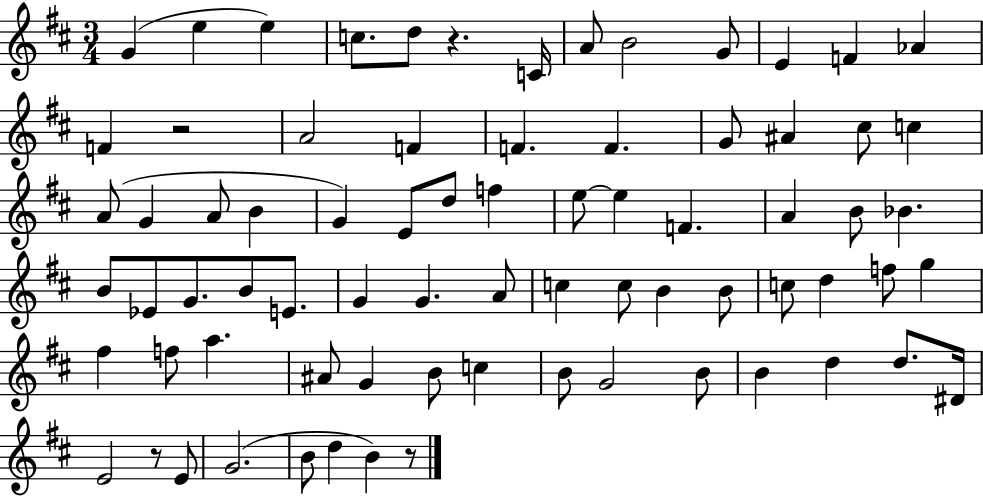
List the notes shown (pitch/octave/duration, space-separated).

G4/q E5/q E5/q C5/e. D5/e R/q. C4/s A4/e B4/h G4/e E4/q F4/q Ab4/q F4/q R/h A4/h F4/q F4/q. F4/q. G4/e A#4/q C#5/e C5/q A4/e G4/q A4/e B4/q G4/q E4/e D5/e F5/q E5/e E5/q F4/q. A4/q B4/e Bb4/q. B4/e Eb4/e G4/e. B4/e E4/e. G4/q G4/q. A4/e C5/q C5/e B4/q B4/e C5/e D5/q F5/e G5/q F#5/q F5/e A5/q. A#4/e G4/q B4/e C5/q B4/e G4/h B4/e B4/q D5/q D5/e. D#4/s E4/h R/e E4/e G4/h. B4/e D5/q B4/q R/e